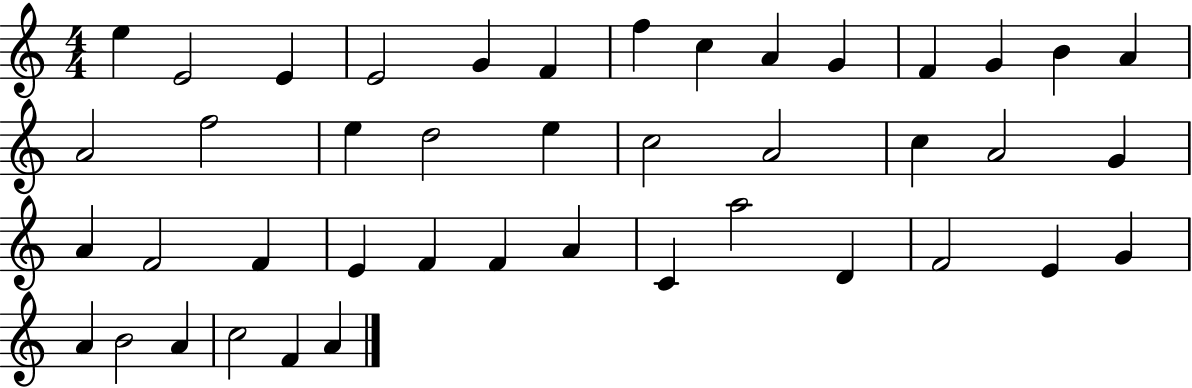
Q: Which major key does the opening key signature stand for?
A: C major